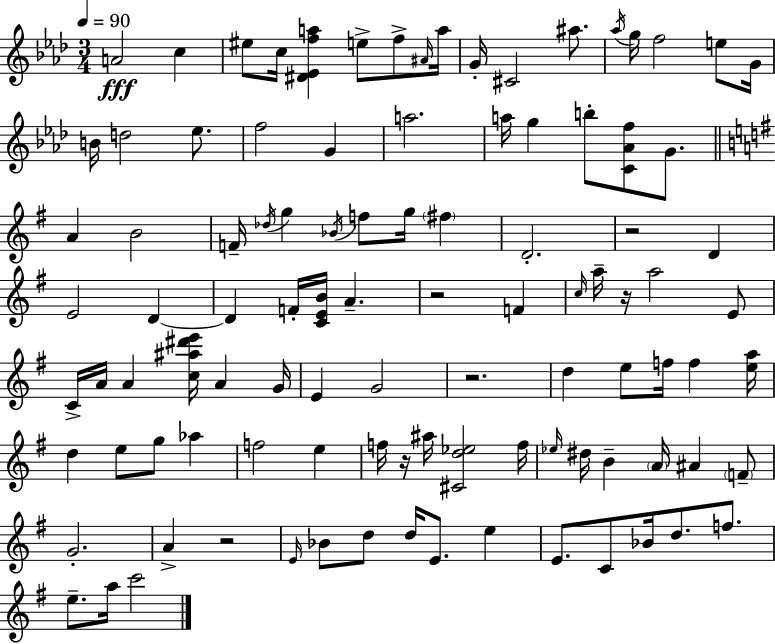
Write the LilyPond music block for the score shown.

{
  \clef treble
  \numericTimeSignature
  \time 3/4
  \key aes \major
  \tempo 4 = 90
  a'2\fff c''4 | eis''8 c''16 <dis' ees' f'' a''>4 e''8-> f''8-> \grace { ais'16 } a''16 | g'16-. cis'2 ais''8. | \acciaccatura { aes''16 } g''16 f''2 e''8 g'16 | \break b'16 d''2 ees''8. | f''2 g'4 | a''2. | a''16 g''4 b''8-. <c' aes' f''>8 g'8. | \break \bar "||" \break \key g \major a'4 b'2 | f'16-- \acciaccatura { des''16 } g''4 \acciaccatura { bes'16 } f''8 g''16 \parenthesize fis''4 | d'2.-. | r2 d'4 | \break e'2 d'4~ | d'4 f'16-. <c' e' b'>16 a'4.-- | r2 f'4 | \grace { c''16 } a''16-- r16 a''2 e'8 | \break c'16-> a'16 a'4 <c'' ais'' dis''' e'''>16 a'4 g'16 | e'4 g'2 | r2. | d''4 e''8 f''16 f''4 <e'' a''>16 | \break d''4 e''8 g''8 aes''4 | f''2 e''4 | f''16 r16 ais''16 <cis' d'' ees''>2 f''16 | \grace { ees''16 } dis''16 b'4-- \parenthesize a'16 ais'4 \parenthesize f'8-- | \break g'2.-. | a'4-> r2 | \grace { e'16 } bes'8 d''8 d''16 e'8. e''4 | e'8. c'8 bes'16 d''8. f''8. | \break e''8.-- a''16 c'''2 | \bar "|."
}